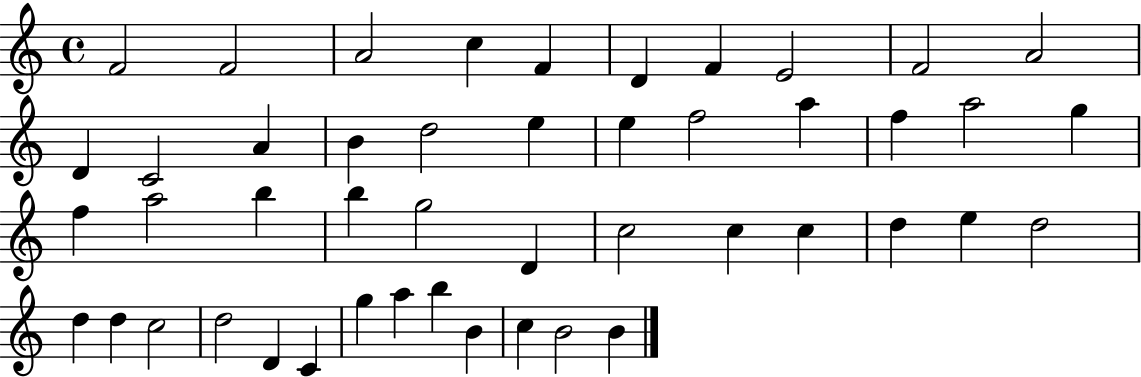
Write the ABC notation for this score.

X:1
T:
M:C
L:1/8
K:C
F4 F4 | A4 c2 F2 | D2 F2 E4 | F4 A4 |
D2 C4 A2 | B2 d4 e2 | e2 f4 a2 | f2 a4 g2 |
f2 a4 b2 | b2 g4 D2 | c4 c2 c2 | d2 e2 d4 |
d2 d2 c4 | d4 D2 C2 | g2 a2 b2 B2 | c2 B4 B2 |]